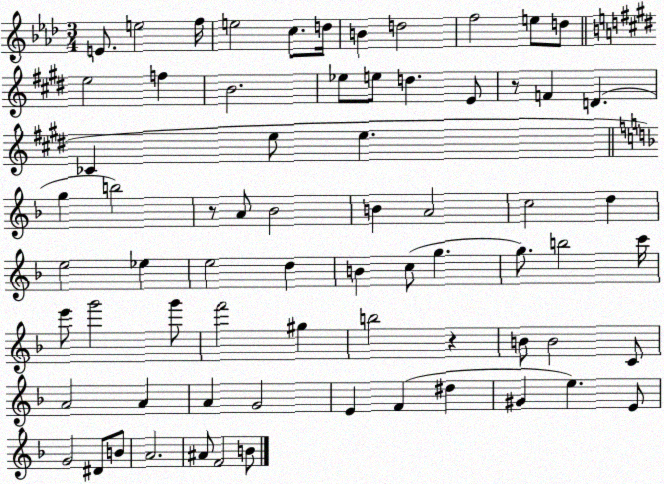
X:1
T:
M:3/4
L:1/8
K:Ab
=E3/2 =e4 f/2 | =e4 c3/2 =d/2 | =B2 =d4 | f4 =e =d ||
K:E
e4 =f2 | B6 | _e =e =d3 =E | z =F2 (=D3 |
_C2 e e3 ||
K:Dm
g2 =b4) | z A B4 | =B2 A4 | c4 d2 |
e4 _e2 | e4 d2 | =B2 (c g3 | g3/2) =b4 c'/2 |
e' g'4 g' | f'4 ^g2 | =b4 z2 | =B =B4 C |
A4 A2 | A2 G4 | E2 (F2 ^d2 | ^G2 e3) E |
G4 ^D =B | A6 | ^A F4 =B |]